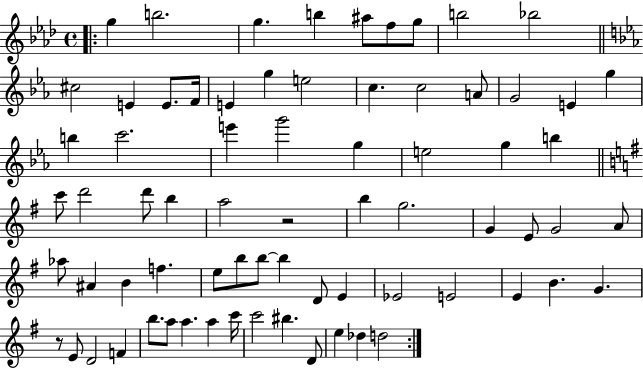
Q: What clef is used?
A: treble